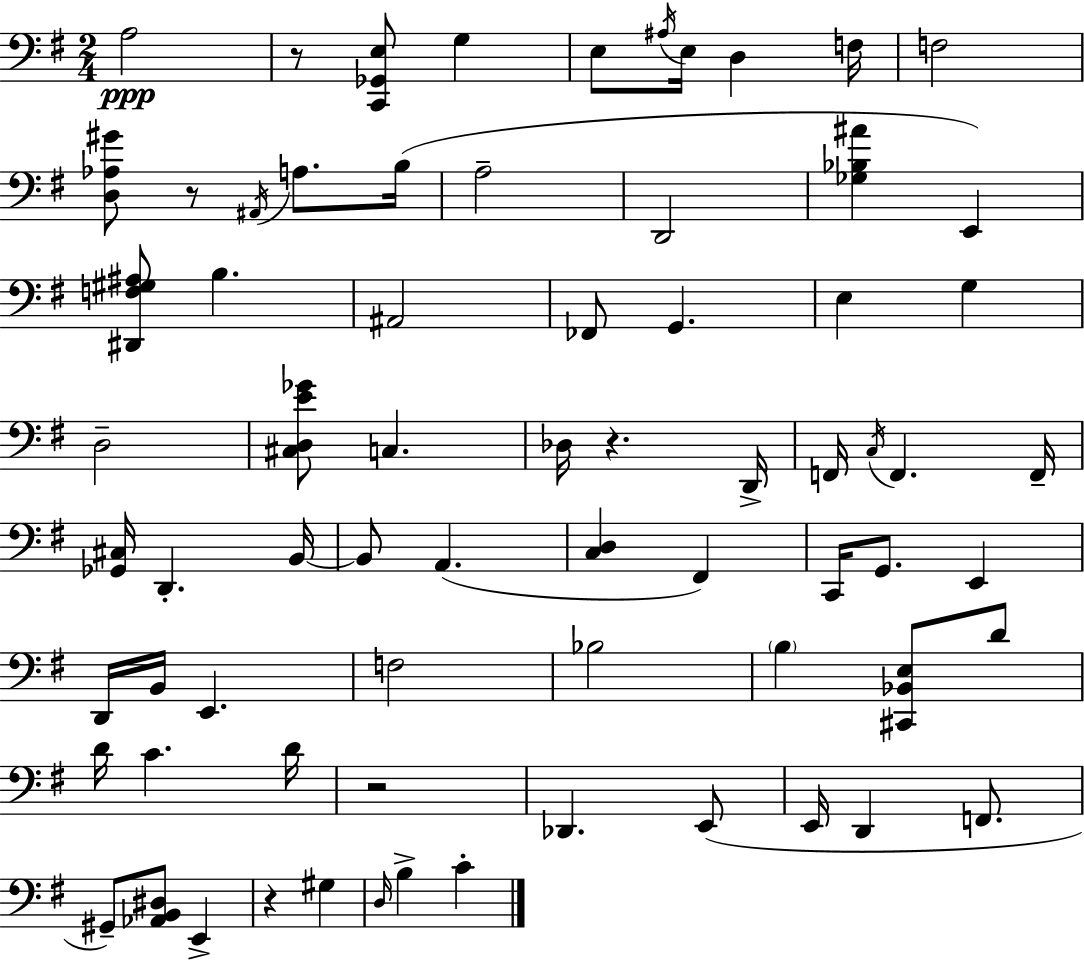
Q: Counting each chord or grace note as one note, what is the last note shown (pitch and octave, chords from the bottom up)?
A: C4